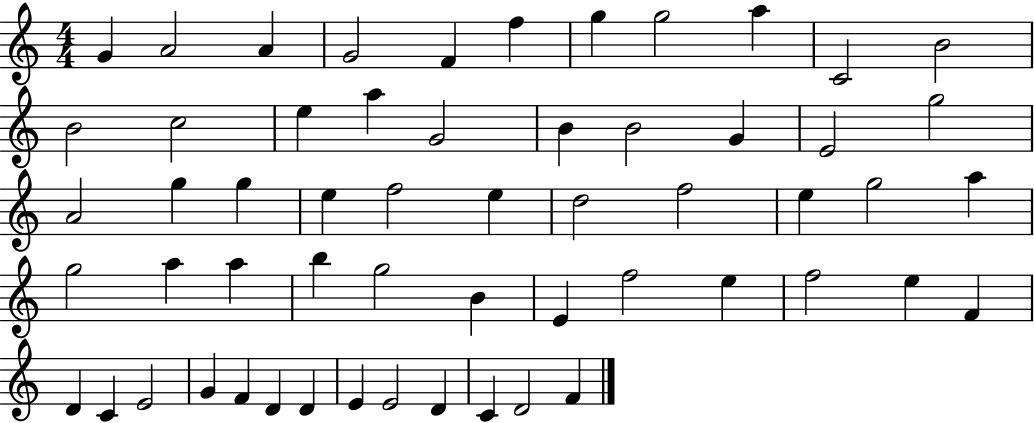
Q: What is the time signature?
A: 4/4